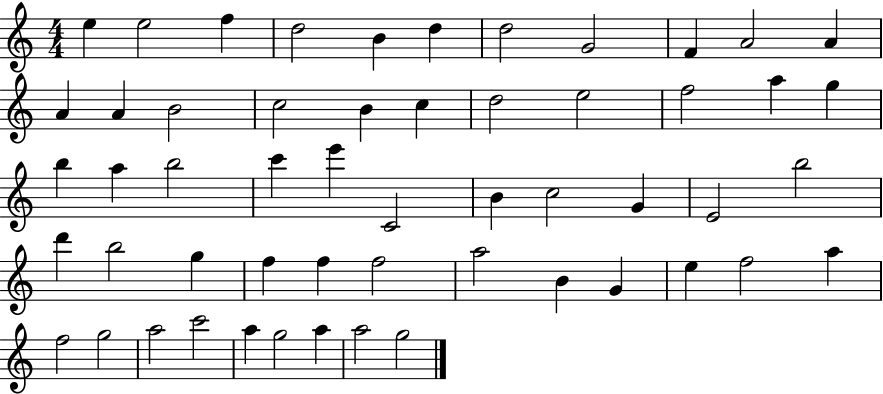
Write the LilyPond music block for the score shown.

{
  \clef treble
  \numericTimeSignature
  \time 4/4
  \key c \major
  e''4 e''2 f''4 | d''2 b'4 d''4 | d''2 g'2 | f'4 a'2 a'4 | \break a'4 a'4 b'2 | c''2 b'4 c''4 | d''2 e''2 | f''2 a''4 g''4 | \break b''4 a''4 b''2 | c'''4 e'''4 c'2 | b'4 c''2 g'4 | e'2 b''2 | \break d'''4 b''2 g''4 | f''4 f''4 f''2 | a''2 b'4 g'4 | e''4 f''2 a''4 | \break f''2 g''2 | a''2 c'''2 | a''4 g''2 a''4 | a''2 g''2 | \break \bar "|."
}